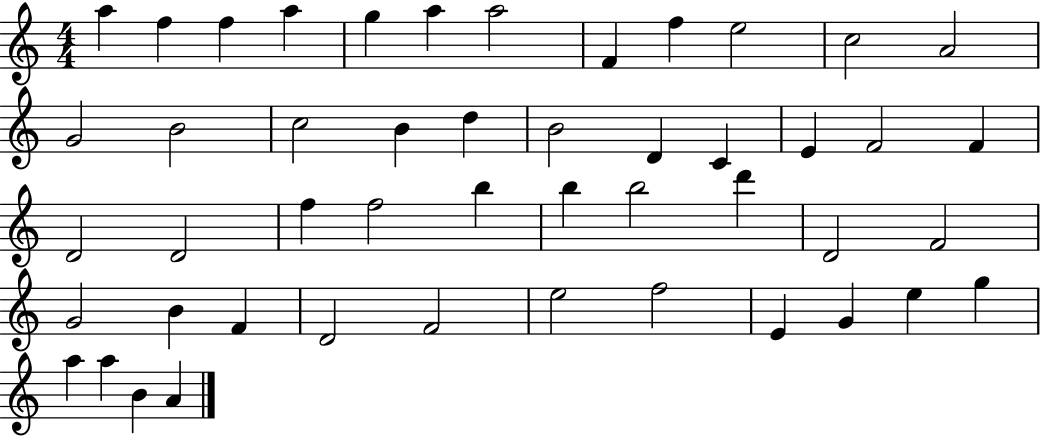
{
  \clef treble
  \numericTimeSignature
  \time 4/4
  \key c \major
  a''4 f''4 f''4 a''4 | g''4 a''4 a''2 | f'4 f''4 e''2 | c''2 a'2 | \break g'2 b'2 | c''2 b'4 d''4 | b'2 d'4 c'4 | e'4 f'2 f'4 | \break d'2 d'2 | f''4 f''2 b''4 | b''4 b''2 d'''4 | d'2 f'2 | \break g'2 b'4 f'4 | d'2 f'2 | e''2 f''2 | e'4 g'4 e''4 g''4 | \break a''4 a''4 b'4 a'4 | \bar "|."
}